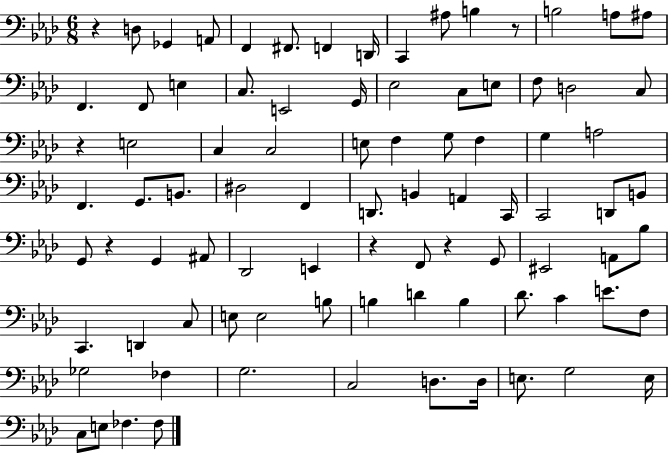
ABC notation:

X:1
T:
M:6/8
L:1/8
K:Ab clef=bass
z2 =D, _G,,2 =A,, | F,,2 ^F,,3/2 =F,,2 =D,,/2 | C,,2 ^A, =B,2 z | =B,4 =A, ^A, |
F,,3 F,, =E,2 | C,3/2 =E,,4 G,,/2 | E,4 C, =E, | F, =D,4 C, |
z2 =E,4 | C,2 C,4 | =E, F,2 G, F,2 | G,2 =A,4 |
F,,3 G,,3/2 =B,,3/2 | ^D,4 F,,2 | =D,,3/2 =B,,2 =A,,2 C,,/2 | C,,4 =D,, =B,, |
G,, z2 G,,2 ^A,, | D,,4 =E,,2 | z2 F,, z2 G,, | ^E,,4 =A,, B, |
C,,3 =D,,2 C, | =E, =E,4 =B, | =B,2 =D2 =B,2 | D3/2 C2 =E3/2 F, |
_G,4 _F,2 | G,6 | C,4 =D,3/2 =D,/2 | =E,3/2 G,4 =E,/2 |
C, =E, _F,3 _F, |]